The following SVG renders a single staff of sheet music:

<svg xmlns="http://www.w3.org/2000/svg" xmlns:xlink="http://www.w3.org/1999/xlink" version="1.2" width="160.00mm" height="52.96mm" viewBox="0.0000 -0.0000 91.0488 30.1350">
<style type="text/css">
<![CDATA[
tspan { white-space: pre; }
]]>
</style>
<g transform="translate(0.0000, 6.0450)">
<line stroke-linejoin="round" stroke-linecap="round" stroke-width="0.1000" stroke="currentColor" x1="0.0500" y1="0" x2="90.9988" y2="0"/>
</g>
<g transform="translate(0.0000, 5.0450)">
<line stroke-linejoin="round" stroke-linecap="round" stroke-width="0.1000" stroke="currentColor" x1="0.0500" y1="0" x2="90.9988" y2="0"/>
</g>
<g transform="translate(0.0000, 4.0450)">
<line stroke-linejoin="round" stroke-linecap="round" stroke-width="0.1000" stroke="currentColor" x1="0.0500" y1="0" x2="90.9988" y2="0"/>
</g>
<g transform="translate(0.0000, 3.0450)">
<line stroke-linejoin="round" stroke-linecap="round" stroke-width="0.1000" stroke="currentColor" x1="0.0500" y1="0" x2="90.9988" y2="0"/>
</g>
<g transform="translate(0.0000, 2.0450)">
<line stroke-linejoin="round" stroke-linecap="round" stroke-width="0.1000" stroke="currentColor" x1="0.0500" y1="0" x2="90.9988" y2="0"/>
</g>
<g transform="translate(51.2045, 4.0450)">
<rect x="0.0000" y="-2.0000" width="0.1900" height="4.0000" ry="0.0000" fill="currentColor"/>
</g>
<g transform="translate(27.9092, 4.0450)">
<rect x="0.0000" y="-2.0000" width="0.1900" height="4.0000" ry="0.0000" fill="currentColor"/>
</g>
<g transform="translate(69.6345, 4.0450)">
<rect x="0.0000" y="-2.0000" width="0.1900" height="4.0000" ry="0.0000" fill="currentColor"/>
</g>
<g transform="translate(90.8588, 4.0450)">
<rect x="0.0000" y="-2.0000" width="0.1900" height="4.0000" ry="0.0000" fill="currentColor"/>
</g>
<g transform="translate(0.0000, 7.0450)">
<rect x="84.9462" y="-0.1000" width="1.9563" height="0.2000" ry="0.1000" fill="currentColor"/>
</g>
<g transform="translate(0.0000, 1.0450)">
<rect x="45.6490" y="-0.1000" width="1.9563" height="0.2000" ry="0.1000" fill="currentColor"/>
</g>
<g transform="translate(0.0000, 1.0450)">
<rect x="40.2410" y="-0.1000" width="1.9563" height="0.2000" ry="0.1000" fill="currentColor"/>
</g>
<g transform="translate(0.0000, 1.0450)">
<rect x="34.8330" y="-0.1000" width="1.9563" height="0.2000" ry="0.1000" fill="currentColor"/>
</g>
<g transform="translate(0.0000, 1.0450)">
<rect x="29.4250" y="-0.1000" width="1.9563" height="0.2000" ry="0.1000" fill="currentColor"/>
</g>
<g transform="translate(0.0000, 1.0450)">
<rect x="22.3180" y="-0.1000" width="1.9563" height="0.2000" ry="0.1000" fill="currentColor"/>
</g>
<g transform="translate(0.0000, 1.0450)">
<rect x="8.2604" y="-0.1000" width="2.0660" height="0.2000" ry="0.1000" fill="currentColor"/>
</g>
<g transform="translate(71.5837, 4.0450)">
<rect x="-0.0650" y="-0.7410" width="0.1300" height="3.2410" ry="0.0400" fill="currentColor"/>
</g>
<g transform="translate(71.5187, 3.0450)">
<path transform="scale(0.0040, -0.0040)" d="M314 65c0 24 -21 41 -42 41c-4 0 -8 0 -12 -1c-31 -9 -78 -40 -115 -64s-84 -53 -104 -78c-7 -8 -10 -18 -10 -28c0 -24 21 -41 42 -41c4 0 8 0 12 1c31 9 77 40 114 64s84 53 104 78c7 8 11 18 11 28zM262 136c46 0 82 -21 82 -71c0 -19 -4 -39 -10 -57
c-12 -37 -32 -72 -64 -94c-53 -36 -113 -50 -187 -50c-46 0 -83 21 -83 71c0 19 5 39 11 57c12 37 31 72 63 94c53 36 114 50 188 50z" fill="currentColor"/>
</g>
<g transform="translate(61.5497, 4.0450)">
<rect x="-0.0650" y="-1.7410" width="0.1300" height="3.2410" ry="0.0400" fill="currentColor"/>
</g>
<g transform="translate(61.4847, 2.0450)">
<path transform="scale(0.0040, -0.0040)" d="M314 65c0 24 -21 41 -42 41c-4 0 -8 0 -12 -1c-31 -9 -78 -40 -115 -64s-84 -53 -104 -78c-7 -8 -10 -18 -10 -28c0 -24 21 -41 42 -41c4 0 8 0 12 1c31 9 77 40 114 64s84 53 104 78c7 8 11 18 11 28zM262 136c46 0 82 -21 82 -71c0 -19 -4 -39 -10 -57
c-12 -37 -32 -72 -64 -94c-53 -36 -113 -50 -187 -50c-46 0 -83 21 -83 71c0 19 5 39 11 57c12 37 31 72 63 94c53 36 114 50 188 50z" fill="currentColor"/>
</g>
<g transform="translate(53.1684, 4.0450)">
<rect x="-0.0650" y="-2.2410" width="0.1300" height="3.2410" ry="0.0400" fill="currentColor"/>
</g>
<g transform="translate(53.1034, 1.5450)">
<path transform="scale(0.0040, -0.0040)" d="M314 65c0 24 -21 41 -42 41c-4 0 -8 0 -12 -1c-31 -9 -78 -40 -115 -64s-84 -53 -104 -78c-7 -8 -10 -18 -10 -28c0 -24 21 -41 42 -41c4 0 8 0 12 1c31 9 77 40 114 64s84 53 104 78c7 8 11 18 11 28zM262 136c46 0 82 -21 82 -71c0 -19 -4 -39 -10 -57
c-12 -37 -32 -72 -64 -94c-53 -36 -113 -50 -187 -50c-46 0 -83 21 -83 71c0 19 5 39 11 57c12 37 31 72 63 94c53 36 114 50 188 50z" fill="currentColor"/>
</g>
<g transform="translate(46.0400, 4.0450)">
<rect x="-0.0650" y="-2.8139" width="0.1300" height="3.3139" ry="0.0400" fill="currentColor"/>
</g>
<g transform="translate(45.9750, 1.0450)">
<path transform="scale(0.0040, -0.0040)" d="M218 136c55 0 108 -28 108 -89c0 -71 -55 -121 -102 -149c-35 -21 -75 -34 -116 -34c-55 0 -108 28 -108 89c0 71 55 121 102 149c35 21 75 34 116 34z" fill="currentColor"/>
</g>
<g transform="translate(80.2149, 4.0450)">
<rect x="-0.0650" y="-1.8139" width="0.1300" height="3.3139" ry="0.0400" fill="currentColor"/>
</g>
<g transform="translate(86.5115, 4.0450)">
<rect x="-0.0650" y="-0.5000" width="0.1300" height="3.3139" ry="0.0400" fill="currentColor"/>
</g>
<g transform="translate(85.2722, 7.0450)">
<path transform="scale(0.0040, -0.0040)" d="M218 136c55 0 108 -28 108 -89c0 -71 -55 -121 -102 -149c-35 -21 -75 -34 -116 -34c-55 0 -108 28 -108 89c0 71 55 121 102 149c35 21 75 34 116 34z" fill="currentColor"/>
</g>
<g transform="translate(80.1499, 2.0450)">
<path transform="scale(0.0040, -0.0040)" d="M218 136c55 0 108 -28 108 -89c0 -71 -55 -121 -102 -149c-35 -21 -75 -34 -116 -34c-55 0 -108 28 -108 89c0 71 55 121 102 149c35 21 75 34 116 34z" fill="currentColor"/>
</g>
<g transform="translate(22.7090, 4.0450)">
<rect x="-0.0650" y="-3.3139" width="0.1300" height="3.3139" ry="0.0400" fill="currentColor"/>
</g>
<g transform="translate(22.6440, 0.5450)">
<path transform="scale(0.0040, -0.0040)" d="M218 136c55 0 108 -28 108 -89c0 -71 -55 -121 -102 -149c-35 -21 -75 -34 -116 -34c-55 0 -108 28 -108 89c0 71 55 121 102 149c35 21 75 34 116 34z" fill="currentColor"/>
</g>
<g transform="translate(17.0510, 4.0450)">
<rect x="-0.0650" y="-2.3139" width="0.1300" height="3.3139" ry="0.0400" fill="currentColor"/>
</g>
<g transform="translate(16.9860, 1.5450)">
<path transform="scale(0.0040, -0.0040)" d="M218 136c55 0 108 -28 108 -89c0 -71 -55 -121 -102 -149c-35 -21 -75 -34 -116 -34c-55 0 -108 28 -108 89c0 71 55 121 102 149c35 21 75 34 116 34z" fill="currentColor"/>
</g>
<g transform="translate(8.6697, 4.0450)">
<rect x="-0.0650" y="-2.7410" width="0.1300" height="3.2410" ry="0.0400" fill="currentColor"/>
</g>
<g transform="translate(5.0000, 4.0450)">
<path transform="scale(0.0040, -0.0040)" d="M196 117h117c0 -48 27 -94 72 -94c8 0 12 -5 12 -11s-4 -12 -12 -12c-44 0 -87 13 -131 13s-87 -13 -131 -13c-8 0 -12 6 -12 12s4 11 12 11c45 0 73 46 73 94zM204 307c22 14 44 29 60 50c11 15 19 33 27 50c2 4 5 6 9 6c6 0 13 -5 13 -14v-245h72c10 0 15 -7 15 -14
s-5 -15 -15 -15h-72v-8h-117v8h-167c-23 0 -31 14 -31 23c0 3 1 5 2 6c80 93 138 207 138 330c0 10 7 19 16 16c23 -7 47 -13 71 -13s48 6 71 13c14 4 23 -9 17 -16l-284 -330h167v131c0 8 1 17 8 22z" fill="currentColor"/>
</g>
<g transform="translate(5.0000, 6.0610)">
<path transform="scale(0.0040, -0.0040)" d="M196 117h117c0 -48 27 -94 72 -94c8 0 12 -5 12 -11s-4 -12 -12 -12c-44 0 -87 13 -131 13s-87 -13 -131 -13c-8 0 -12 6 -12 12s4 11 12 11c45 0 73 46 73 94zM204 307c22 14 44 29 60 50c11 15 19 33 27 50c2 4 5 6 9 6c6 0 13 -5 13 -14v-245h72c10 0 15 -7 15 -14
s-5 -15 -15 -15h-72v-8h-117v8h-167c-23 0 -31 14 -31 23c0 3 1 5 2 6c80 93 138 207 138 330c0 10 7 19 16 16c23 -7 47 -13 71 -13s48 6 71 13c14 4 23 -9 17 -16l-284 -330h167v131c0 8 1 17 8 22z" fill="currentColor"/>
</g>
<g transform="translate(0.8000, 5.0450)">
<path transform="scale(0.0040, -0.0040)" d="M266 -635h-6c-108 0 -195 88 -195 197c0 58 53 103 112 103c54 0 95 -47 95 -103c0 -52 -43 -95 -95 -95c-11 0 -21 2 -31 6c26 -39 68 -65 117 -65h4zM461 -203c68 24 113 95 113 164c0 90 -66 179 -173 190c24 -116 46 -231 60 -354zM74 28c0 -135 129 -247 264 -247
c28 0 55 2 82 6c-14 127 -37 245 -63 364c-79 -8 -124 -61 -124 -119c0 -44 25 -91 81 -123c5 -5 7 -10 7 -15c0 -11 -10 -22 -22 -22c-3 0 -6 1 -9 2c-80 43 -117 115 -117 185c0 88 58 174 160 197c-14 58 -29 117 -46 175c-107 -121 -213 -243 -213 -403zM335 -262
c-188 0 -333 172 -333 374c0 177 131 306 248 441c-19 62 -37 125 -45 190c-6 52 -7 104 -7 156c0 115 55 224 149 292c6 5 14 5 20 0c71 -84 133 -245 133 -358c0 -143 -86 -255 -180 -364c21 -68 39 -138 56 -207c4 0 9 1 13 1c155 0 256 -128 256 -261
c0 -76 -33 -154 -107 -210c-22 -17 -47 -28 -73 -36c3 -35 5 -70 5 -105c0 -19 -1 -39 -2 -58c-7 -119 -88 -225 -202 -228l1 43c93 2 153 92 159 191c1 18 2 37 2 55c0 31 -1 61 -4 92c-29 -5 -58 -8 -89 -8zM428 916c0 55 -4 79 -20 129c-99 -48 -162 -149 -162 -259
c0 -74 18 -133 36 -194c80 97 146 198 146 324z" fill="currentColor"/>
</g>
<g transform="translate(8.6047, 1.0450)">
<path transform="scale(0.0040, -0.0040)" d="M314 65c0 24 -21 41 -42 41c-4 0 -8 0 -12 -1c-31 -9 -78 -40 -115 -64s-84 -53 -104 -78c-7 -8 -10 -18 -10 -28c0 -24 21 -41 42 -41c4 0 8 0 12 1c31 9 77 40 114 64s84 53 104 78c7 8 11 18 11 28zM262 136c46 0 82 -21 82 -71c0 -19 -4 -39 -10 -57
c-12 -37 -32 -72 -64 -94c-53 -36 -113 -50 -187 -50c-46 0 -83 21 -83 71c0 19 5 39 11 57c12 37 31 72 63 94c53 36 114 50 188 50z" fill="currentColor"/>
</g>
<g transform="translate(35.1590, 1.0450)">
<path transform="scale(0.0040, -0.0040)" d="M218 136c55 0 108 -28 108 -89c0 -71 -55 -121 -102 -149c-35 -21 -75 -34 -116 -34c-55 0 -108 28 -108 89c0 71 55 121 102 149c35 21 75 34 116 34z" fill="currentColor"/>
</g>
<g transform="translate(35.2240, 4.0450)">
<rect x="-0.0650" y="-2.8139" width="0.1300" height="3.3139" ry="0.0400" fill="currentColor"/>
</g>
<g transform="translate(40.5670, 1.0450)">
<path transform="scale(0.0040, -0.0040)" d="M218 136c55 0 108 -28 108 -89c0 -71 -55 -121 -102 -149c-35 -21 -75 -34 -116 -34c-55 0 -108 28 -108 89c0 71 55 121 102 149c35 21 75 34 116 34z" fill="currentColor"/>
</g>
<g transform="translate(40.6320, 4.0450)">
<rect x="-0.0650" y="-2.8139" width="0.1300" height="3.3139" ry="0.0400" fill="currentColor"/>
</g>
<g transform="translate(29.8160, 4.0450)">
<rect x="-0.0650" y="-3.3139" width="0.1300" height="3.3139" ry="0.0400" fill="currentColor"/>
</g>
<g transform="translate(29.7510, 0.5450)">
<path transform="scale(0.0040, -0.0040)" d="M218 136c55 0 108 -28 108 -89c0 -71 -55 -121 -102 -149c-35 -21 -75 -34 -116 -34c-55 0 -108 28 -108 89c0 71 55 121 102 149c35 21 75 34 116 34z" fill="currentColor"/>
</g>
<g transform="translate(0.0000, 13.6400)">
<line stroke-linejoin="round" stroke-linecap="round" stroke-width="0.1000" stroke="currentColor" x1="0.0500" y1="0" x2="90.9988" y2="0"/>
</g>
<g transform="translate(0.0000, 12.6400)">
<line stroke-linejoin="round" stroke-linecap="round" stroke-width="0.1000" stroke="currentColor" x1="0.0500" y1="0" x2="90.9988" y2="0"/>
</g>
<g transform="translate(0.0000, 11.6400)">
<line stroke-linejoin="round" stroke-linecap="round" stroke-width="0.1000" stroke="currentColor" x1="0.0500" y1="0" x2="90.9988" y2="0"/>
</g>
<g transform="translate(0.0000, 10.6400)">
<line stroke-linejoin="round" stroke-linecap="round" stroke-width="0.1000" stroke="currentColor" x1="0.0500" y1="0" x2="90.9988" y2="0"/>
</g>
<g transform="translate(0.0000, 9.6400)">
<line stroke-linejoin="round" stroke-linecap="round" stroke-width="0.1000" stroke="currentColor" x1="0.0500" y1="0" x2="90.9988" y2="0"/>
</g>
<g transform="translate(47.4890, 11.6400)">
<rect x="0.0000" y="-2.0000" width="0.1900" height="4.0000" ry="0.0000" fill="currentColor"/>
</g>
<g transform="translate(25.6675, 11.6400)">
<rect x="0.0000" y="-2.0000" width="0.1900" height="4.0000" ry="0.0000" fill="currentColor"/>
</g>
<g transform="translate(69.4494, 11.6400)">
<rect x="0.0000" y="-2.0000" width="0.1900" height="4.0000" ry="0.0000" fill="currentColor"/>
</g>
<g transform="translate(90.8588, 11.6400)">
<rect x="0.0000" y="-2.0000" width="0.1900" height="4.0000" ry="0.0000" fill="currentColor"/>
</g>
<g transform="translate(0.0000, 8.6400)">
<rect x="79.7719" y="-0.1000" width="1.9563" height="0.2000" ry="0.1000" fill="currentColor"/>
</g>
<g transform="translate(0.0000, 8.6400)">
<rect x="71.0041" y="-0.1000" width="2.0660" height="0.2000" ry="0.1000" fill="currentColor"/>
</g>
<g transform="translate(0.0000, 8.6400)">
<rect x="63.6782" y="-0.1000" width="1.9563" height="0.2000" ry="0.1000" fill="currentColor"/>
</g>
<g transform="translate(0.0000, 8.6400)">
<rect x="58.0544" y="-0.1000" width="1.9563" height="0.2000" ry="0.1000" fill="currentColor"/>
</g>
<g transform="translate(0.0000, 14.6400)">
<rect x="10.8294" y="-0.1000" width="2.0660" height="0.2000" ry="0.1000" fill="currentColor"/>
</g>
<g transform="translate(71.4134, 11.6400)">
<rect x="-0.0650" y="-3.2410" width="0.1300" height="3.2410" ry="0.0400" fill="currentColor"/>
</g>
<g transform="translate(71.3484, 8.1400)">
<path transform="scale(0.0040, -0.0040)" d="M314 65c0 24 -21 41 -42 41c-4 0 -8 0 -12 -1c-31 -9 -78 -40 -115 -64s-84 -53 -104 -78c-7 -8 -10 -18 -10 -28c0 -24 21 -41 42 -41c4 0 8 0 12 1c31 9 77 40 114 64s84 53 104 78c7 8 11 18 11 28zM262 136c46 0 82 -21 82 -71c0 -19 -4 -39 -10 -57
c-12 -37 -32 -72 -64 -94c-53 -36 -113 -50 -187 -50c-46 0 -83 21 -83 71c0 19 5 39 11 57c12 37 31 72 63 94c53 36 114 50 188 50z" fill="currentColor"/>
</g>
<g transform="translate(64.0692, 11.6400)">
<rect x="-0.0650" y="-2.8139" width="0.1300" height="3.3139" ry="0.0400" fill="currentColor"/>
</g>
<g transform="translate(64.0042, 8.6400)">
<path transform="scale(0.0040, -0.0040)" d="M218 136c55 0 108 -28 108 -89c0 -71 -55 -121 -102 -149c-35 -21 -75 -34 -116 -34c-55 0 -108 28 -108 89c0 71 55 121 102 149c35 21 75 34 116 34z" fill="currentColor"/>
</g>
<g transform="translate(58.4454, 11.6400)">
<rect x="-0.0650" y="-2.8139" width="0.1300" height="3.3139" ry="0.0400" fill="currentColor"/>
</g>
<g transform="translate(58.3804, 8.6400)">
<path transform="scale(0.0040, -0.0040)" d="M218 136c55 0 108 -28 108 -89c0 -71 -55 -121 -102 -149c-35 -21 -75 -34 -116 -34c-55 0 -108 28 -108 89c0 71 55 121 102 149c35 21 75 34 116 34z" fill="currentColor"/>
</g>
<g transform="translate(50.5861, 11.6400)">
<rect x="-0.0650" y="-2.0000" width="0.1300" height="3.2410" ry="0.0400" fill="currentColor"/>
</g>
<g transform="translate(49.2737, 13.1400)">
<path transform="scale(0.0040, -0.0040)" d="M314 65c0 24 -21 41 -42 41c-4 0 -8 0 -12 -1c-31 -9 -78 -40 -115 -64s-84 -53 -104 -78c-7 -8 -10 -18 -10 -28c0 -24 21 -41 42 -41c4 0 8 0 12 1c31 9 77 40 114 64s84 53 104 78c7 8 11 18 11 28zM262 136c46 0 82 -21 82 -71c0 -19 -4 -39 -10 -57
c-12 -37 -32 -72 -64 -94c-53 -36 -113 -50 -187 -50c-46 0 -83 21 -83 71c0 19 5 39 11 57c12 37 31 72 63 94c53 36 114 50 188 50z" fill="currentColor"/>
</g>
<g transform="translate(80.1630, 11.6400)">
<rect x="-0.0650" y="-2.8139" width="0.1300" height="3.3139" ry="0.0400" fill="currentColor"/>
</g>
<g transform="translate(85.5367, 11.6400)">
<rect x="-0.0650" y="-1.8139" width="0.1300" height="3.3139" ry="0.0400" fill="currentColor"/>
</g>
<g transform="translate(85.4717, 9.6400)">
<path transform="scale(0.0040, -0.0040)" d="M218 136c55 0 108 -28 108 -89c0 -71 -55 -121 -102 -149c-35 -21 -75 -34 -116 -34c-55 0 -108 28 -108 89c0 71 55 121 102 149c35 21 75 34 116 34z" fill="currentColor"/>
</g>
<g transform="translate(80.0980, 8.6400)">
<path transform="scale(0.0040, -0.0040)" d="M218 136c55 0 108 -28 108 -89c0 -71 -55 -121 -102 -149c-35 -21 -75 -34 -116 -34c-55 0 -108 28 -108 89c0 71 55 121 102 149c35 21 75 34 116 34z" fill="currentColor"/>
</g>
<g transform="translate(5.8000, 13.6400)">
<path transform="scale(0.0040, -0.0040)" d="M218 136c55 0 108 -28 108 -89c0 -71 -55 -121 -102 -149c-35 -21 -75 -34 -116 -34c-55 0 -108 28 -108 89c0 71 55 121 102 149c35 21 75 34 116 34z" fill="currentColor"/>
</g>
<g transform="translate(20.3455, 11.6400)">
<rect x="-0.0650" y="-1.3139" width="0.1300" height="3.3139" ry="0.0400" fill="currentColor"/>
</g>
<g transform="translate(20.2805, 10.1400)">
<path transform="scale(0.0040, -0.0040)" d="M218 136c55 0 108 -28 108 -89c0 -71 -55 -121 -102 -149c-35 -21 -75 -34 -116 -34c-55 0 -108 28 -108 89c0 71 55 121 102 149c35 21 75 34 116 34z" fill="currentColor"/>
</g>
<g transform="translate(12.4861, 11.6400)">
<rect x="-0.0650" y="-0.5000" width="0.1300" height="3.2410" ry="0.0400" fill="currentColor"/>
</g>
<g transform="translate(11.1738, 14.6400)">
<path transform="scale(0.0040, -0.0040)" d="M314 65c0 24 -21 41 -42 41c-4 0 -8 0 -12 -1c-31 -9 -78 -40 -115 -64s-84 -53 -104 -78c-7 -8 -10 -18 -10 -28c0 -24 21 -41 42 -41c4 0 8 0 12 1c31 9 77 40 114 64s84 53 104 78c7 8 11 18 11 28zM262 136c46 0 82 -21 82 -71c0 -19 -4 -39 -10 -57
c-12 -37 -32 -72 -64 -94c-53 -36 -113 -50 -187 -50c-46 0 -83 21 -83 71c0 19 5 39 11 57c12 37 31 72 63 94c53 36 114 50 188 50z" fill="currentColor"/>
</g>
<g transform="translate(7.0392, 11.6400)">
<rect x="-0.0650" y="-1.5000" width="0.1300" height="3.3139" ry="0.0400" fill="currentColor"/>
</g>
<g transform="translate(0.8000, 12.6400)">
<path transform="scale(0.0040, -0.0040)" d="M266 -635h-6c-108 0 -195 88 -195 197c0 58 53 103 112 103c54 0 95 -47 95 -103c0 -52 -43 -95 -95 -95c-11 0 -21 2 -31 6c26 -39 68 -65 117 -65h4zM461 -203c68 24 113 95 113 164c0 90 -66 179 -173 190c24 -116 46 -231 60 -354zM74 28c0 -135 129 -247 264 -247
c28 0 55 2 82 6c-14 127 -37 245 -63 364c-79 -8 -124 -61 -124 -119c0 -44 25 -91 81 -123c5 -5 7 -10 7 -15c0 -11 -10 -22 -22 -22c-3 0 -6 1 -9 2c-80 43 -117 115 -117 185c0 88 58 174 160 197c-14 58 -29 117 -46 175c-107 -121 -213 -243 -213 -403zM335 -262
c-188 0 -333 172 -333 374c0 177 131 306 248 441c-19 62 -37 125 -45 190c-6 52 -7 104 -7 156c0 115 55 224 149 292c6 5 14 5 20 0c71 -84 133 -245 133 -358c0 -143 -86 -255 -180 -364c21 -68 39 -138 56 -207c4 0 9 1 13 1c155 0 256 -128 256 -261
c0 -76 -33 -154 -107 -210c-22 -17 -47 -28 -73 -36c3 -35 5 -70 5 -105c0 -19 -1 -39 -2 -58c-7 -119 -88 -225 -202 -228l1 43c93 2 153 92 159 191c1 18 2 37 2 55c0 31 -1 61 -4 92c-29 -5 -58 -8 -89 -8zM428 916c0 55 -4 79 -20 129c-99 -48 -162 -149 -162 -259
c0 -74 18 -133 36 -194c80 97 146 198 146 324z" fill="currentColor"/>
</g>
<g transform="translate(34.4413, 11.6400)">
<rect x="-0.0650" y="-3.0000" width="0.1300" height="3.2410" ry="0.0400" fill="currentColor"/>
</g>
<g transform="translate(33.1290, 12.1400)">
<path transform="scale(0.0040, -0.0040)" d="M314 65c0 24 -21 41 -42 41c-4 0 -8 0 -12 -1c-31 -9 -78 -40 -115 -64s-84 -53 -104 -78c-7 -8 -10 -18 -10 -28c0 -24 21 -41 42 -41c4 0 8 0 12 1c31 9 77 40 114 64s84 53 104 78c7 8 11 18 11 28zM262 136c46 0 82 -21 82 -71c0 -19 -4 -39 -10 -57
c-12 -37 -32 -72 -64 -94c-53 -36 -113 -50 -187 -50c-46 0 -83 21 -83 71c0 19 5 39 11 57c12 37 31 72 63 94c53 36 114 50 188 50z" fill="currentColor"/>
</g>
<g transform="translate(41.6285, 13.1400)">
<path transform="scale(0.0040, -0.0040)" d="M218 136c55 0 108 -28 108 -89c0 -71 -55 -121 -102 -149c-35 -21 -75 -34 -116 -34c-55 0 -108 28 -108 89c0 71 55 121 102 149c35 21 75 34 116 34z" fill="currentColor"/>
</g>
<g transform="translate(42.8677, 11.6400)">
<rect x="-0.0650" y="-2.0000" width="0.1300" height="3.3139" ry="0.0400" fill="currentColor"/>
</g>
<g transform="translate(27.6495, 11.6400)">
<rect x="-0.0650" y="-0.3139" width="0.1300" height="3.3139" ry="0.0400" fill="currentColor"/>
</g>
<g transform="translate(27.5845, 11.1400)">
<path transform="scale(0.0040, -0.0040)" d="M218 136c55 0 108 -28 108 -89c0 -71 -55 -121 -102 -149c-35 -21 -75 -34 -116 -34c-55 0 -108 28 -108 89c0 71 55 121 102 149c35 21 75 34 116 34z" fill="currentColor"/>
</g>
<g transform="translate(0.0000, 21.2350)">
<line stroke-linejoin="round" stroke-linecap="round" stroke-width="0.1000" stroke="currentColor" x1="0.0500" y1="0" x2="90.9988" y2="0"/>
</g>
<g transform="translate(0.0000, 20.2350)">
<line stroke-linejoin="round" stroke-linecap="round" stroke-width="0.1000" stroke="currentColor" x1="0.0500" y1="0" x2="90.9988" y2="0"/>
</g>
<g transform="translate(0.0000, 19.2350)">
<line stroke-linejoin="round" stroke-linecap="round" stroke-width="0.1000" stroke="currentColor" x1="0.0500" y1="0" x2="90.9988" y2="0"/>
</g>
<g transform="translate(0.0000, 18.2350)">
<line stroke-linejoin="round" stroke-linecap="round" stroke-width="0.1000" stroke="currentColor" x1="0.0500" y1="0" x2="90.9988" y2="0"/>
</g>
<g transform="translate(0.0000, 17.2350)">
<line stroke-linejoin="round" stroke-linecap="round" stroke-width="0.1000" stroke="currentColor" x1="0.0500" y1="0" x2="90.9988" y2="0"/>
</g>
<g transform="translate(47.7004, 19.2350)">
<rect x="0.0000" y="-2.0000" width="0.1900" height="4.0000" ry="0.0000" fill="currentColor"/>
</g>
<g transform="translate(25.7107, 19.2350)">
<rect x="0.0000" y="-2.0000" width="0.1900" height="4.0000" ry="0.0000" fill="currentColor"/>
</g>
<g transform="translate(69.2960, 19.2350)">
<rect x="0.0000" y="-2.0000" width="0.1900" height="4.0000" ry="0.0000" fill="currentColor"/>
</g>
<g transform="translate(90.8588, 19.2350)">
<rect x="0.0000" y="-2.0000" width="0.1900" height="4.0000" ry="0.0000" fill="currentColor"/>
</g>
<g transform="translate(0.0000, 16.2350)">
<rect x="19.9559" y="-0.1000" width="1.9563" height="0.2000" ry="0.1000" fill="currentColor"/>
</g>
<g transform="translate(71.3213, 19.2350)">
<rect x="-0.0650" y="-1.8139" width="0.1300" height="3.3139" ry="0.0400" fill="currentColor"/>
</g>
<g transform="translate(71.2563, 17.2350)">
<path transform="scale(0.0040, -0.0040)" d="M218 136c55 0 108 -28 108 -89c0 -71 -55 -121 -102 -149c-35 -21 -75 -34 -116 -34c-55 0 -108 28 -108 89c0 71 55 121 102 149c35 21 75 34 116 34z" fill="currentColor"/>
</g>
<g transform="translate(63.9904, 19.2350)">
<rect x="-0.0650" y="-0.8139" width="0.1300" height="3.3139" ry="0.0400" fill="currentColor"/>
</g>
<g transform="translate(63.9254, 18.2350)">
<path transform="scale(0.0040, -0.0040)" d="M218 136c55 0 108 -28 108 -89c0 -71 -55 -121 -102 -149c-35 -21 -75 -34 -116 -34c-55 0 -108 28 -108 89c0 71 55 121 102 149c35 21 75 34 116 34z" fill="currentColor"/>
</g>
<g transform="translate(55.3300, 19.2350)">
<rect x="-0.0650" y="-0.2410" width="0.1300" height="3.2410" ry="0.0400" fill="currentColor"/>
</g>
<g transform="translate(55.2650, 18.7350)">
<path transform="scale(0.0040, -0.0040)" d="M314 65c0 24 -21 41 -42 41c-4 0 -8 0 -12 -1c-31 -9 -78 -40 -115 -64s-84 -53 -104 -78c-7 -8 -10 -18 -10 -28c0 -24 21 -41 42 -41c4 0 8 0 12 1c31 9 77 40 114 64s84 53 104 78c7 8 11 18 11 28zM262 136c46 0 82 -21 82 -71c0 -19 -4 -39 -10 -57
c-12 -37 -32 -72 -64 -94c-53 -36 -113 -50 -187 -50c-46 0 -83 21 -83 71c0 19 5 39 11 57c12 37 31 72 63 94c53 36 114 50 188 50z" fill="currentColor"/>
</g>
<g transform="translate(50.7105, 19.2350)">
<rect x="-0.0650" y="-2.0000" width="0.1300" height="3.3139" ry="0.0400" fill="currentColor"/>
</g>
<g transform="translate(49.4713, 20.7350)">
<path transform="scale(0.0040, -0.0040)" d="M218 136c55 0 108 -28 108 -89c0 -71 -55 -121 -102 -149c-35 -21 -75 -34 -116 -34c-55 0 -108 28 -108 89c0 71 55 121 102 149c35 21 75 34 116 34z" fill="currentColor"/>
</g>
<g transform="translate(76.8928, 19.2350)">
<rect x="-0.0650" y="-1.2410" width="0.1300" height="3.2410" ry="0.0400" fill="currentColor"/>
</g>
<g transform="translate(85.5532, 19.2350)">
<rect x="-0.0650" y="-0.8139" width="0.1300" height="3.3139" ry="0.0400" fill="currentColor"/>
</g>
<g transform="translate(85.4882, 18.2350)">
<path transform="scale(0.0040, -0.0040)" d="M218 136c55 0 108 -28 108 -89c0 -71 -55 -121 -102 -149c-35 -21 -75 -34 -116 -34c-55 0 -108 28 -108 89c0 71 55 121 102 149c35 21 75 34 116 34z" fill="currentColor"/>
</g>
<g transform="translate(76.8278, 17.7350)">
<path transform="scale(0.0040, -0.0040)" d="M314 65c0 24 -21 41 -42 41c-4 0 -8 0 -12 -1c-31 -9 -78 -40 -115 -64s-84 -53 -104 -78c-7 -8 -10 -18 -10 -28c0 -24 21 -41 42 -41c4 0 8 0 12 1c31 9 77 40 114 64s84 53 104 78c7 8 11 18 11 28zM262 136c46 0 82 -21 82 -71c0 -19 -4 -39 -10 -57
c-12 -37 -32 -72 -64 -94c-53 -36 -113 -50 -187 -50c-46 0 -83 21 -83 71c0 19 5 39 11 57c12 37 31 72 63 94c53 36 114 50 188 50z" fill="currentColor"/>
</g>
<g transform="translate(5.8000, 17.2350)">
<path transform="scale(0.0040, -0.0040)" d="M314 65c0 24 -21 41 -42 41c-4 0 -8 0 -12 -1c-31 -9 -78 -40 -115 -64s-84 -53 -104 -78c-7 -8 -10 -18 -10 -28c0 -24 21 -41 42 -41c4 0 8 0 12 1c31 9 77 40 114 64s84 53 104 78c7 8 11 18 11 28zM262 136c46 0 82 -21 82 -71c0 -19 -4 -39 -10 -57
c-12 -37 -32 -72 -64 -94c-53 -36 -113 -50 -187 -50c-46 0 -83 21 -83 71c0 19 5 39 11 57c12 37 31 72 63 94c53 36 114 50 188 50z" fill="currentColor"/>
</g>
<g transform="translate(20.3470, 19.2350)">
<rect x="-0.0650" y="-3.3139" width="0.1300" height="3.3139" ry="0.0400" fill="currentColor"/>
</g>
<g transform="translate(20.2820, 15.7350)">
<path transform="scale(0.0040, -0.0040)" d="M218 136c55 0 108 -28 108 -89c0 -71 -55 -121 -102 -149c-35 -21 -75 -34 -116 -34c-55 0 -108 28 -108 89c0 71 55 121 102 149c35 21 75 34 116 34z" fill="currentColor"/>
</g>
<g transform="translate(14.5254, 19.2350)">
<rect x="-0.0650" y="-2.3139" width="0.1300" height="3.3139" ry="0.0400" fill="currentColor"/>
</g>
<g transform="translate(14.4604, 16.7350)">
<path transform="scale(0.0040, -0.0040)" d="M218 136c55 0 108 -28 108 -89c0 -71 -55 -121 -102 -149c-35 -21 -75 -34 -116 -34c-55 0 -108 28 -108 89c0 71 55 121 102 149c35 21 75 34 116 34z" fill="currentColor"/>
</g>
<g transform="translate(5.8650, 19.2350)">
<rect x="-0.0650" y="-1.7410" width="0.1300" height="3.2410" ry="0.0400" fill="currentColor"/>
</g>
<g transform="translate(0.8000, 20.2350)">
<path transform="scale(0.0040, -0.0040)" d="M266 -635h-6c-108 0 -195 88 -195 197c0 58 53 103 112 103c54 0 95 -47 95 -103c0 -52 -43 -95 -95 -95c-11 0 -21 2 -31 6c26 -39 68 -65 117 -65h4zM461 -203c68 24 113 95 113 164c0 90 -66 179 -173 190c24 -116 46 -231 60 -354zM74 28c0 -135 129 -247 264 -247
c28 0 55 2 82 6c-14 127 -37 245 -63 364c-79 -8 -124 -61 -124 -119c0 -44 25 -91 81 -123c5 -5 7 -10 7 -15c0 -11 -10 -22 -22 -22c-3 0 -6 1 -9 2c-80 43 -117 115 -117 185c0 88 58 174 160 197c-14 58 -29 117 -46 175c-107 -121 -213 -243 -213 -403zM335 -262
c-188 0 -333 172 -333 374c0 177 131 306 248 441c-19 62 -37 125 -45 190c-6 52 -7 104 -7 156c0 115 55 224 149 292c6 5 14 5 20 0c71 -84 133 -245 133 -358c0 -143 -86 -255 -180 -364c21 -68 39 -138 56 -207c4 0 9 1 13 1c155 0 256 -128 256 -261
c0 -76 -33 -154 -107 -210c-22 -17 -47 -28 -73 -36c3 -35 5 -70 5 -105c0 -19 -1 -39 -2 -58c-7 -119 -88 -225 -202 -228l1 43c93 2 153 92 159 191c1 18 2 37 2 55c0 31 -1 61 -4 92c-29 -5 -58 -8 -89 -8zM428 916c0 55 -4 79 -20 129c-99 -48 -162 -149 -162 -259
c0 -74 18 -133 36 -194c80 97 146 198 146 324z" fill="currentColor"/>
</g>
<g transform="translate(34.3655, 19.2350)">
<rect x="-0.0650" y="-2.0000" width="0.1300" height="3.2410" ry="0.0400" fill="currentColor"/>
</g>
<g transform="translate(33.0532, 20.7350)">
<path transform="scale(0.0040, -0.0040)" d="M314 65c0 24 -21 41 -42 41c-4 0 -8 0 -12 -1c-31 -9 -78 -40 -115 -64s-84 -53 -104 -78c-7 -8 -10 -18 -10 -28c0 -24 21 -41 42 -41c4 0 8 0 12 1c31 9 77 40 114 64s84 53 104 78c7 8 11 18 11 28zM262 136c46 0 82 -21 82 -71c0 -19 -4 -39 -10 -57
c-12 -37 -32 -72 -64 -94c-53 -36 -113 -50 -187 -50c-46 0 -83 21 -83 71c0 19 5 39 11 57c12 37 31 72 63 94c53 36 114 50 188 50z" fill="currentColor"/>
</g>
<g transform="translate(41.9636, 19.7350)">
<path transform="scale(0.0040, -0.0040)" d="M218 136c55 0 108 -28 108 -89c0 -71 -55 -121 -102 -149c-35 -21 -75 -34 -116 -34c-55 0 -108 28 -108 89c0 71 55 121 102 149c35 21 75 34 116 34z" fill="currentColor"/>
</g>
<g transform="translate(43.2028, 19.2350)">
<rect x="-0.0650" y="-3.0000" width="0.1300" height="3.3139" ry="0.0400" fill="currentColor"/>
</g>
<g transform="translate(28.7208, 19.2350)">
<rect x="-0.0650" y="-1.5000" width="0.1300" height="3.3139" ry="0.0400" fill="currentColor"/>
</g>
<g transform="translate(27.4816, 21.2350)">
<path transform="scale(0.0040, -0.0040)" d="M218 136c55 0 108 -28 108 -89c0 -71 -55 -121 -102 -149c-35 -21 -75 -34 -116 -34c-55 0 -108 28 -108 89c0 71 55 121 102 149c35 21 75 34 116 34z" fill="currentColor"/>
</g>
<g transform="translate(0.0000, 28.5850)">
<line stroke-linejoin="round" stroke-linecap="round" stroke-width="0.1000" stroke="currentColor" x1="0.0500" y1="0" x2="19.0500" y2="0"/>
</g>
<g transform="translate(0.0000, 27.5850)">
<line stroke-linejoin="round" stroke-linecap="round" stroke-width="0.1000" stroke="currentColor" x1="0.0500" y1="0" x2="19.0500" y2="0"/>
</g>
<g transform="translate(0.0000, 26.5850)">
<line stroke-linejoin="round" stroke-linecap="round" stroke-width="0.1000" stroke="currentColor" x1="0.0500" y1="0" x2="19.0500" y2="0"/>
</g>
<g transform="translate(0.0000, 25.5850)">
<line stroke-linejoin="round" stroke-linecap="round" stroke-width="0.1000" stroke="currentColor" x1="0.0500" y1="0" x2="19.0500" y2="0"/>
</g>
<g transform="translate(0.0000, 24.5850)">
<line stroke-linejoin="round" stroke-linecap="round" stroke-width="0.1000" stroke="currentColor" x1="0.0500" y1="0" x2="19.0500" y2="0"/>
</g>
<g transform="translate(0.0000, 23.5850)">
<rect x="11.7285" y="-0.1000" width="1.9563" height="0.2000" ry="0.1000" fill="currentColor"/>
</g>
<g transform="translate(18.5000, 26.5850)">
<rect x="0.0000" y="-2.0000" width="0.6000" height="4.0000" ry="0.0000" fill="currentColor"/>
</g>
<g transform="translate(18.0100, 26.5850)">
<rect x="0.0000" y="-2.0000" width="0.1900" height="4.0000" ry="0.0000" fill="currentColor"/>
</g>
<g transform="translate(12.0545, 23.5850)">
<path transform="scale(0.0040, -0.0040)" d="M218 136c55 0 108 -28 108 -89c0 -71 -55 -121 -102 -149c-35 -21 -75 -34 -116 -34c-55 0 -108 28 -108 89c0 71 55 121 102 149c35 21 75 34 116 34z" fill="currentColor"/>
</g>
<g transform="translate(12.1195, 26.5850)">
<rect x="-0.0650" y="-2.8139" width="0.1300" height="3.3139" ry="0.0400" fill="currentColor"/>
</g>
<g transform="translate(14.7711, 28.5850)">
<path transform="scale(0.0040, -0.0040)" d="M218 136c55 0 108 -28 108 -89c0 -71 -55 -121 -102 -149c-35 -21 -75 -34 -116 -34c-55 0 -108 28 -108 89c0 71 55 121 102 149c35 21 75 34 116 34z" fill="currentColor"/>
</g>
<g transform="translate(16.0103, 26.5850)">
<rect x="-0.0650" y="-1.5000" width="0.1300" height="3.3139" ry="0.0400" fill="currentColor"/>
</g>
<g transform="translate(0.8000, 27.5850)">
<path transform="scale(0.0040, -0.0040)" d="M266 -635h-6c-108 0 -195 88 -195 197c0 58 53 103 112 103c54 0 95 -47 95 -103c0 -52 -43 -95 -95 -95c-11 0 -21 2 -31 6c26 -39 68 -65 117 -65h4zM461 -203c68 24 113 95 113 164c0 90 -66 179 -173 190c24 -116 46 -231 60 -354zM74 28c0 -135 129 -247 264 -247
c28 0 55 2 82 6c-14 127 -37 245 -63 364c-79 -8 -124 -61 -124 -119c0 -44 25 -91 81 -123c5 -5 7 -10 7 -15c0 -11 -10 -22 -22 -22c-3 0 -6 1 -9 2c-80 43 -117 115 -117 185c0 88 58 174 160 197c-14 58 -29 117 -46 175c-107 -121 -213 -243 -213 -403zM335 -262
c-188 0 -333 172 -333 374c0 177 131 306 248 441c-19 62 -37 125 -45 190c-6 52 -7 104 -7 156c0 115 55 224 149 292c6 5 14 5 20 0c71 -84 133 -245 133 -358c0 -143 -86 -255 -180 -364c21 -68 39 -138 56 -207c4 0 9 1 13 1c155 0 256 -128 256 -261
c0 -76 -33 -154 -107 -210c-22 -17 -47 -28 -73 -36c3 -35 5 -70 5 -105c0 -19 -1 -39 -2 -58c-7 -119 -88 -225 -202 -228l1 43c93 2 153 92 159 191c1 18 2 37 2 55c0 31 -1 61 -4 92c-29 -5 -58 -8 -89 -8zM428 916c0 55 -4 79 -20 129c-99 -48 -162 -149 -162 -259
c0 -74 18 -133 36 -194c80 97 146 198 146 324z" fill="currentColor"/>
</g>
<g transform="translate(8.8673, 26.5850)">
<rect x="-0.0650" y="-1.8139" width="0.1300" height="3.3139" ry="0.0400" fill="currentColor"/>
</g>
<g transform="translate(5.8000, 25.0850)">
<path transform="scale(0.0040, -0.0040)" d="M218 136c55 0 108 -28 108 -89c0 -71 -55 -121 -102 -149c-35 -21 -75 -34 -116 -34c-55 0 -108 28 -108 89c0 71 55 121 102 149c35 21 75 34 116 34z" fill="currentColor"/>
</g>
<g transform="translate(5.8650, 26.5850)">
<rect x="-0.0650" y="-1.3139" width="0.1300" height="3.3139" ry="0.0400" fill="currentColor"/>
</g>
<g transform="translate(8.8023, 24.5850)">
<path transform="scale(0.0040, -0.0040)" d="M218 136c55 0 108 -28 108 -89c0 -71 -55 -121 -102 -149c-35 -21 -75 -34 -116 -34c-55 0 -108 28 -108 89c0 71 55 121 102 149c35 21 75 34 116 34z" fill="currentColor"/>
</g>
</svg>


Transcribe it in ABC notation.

X:1
T:
M:4/4
L:1/8
K:C
a4 g2 b2 | b2 a2 a2 a2 | g4 f4 | d4 f2 C2 |
E2 C4 e2 | c2 A4 F2 | F4 a2 a2 | b4 a2 f2 |
f4 g2 b2 | E2 F4 A2 | F2 c4 d2 | f2 e4 d2 |
e2 f2 a2 E2 |]